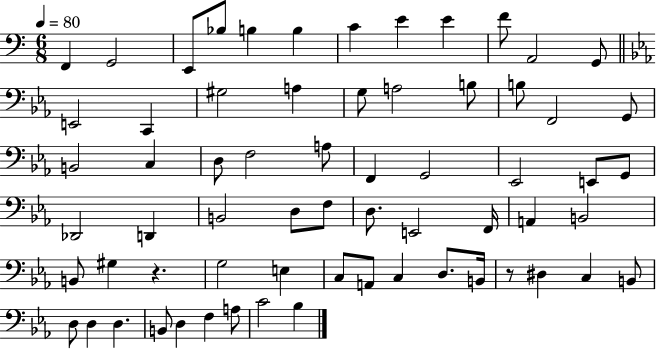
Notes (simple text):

F2/q G2/h E2/e Bb3/e B3/q B3/q C4/q E4/q E4/q F4/e A2/h G2/e E2/h C2/q G#3/h A3/q G3/e A3/h B3/e B3/e F2/h G2/e B2/h C3/q D3/e F3/h A3/e F2/q G2/h Eb2/h E2/e G2/e Db2/h D2/q B2/h D3/e F3/e D3/e. E2/h F2/s A2/q B2/h B2/e G#3/q R/q. G3/h E3/q C3/e A2/e C3/q D3/e. B2/s R/e D#3/q C3/q B2/e D3/e D3/q D3/q. B2/e D3/q F3/q A3/e C4/h Bb3/q